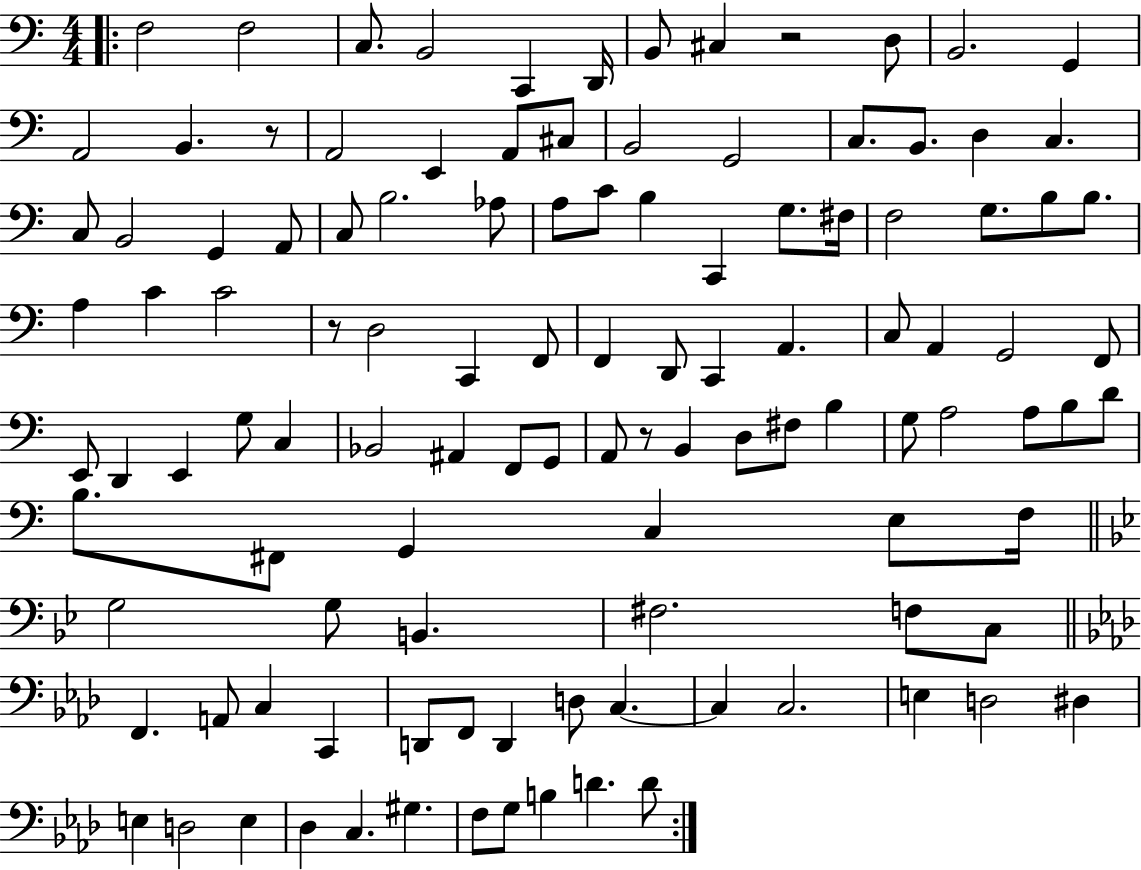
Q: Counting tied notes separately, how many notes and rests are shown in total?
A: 114